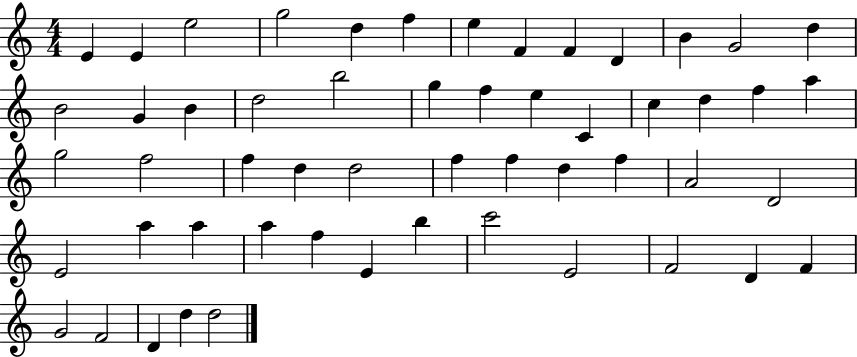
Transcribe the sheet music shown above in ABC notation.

X:1
T:
M:4/4
L:1/8
K:C
E2 E2 e4 | g4 d2 f2 | e2 F2 F2 D2 | B2 G4 d2 |
B4 G2 B2 | d4 b4 | g2 f2 e2 C2 | c2 d2 f2 a2 |
g4 f4 | f2 d2 d4 | f2 f2 d2 f2 | A4 D4 |
E4 a2 a2 | a2 f2 E2 b2 | c'4 E4 | F4 D2 F2 |
G4 F4 | D2 d2 d4 |]